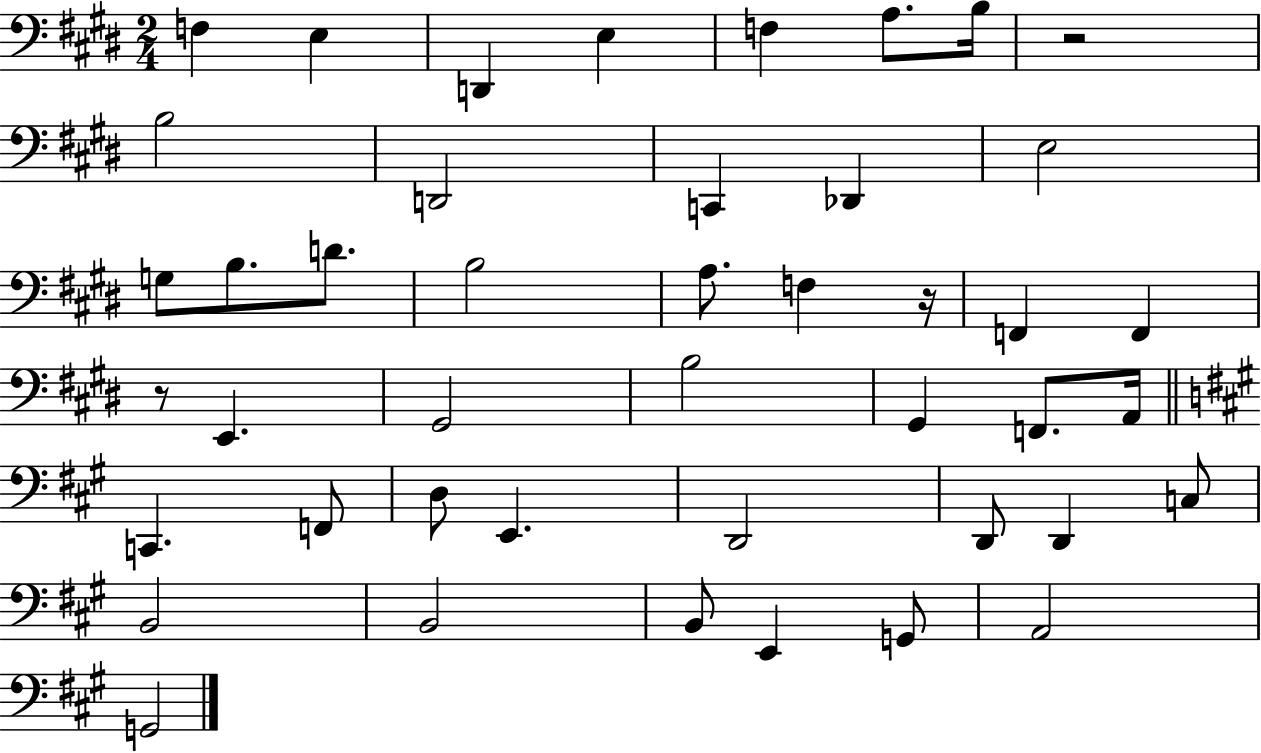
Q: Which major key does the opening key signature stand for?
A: E major